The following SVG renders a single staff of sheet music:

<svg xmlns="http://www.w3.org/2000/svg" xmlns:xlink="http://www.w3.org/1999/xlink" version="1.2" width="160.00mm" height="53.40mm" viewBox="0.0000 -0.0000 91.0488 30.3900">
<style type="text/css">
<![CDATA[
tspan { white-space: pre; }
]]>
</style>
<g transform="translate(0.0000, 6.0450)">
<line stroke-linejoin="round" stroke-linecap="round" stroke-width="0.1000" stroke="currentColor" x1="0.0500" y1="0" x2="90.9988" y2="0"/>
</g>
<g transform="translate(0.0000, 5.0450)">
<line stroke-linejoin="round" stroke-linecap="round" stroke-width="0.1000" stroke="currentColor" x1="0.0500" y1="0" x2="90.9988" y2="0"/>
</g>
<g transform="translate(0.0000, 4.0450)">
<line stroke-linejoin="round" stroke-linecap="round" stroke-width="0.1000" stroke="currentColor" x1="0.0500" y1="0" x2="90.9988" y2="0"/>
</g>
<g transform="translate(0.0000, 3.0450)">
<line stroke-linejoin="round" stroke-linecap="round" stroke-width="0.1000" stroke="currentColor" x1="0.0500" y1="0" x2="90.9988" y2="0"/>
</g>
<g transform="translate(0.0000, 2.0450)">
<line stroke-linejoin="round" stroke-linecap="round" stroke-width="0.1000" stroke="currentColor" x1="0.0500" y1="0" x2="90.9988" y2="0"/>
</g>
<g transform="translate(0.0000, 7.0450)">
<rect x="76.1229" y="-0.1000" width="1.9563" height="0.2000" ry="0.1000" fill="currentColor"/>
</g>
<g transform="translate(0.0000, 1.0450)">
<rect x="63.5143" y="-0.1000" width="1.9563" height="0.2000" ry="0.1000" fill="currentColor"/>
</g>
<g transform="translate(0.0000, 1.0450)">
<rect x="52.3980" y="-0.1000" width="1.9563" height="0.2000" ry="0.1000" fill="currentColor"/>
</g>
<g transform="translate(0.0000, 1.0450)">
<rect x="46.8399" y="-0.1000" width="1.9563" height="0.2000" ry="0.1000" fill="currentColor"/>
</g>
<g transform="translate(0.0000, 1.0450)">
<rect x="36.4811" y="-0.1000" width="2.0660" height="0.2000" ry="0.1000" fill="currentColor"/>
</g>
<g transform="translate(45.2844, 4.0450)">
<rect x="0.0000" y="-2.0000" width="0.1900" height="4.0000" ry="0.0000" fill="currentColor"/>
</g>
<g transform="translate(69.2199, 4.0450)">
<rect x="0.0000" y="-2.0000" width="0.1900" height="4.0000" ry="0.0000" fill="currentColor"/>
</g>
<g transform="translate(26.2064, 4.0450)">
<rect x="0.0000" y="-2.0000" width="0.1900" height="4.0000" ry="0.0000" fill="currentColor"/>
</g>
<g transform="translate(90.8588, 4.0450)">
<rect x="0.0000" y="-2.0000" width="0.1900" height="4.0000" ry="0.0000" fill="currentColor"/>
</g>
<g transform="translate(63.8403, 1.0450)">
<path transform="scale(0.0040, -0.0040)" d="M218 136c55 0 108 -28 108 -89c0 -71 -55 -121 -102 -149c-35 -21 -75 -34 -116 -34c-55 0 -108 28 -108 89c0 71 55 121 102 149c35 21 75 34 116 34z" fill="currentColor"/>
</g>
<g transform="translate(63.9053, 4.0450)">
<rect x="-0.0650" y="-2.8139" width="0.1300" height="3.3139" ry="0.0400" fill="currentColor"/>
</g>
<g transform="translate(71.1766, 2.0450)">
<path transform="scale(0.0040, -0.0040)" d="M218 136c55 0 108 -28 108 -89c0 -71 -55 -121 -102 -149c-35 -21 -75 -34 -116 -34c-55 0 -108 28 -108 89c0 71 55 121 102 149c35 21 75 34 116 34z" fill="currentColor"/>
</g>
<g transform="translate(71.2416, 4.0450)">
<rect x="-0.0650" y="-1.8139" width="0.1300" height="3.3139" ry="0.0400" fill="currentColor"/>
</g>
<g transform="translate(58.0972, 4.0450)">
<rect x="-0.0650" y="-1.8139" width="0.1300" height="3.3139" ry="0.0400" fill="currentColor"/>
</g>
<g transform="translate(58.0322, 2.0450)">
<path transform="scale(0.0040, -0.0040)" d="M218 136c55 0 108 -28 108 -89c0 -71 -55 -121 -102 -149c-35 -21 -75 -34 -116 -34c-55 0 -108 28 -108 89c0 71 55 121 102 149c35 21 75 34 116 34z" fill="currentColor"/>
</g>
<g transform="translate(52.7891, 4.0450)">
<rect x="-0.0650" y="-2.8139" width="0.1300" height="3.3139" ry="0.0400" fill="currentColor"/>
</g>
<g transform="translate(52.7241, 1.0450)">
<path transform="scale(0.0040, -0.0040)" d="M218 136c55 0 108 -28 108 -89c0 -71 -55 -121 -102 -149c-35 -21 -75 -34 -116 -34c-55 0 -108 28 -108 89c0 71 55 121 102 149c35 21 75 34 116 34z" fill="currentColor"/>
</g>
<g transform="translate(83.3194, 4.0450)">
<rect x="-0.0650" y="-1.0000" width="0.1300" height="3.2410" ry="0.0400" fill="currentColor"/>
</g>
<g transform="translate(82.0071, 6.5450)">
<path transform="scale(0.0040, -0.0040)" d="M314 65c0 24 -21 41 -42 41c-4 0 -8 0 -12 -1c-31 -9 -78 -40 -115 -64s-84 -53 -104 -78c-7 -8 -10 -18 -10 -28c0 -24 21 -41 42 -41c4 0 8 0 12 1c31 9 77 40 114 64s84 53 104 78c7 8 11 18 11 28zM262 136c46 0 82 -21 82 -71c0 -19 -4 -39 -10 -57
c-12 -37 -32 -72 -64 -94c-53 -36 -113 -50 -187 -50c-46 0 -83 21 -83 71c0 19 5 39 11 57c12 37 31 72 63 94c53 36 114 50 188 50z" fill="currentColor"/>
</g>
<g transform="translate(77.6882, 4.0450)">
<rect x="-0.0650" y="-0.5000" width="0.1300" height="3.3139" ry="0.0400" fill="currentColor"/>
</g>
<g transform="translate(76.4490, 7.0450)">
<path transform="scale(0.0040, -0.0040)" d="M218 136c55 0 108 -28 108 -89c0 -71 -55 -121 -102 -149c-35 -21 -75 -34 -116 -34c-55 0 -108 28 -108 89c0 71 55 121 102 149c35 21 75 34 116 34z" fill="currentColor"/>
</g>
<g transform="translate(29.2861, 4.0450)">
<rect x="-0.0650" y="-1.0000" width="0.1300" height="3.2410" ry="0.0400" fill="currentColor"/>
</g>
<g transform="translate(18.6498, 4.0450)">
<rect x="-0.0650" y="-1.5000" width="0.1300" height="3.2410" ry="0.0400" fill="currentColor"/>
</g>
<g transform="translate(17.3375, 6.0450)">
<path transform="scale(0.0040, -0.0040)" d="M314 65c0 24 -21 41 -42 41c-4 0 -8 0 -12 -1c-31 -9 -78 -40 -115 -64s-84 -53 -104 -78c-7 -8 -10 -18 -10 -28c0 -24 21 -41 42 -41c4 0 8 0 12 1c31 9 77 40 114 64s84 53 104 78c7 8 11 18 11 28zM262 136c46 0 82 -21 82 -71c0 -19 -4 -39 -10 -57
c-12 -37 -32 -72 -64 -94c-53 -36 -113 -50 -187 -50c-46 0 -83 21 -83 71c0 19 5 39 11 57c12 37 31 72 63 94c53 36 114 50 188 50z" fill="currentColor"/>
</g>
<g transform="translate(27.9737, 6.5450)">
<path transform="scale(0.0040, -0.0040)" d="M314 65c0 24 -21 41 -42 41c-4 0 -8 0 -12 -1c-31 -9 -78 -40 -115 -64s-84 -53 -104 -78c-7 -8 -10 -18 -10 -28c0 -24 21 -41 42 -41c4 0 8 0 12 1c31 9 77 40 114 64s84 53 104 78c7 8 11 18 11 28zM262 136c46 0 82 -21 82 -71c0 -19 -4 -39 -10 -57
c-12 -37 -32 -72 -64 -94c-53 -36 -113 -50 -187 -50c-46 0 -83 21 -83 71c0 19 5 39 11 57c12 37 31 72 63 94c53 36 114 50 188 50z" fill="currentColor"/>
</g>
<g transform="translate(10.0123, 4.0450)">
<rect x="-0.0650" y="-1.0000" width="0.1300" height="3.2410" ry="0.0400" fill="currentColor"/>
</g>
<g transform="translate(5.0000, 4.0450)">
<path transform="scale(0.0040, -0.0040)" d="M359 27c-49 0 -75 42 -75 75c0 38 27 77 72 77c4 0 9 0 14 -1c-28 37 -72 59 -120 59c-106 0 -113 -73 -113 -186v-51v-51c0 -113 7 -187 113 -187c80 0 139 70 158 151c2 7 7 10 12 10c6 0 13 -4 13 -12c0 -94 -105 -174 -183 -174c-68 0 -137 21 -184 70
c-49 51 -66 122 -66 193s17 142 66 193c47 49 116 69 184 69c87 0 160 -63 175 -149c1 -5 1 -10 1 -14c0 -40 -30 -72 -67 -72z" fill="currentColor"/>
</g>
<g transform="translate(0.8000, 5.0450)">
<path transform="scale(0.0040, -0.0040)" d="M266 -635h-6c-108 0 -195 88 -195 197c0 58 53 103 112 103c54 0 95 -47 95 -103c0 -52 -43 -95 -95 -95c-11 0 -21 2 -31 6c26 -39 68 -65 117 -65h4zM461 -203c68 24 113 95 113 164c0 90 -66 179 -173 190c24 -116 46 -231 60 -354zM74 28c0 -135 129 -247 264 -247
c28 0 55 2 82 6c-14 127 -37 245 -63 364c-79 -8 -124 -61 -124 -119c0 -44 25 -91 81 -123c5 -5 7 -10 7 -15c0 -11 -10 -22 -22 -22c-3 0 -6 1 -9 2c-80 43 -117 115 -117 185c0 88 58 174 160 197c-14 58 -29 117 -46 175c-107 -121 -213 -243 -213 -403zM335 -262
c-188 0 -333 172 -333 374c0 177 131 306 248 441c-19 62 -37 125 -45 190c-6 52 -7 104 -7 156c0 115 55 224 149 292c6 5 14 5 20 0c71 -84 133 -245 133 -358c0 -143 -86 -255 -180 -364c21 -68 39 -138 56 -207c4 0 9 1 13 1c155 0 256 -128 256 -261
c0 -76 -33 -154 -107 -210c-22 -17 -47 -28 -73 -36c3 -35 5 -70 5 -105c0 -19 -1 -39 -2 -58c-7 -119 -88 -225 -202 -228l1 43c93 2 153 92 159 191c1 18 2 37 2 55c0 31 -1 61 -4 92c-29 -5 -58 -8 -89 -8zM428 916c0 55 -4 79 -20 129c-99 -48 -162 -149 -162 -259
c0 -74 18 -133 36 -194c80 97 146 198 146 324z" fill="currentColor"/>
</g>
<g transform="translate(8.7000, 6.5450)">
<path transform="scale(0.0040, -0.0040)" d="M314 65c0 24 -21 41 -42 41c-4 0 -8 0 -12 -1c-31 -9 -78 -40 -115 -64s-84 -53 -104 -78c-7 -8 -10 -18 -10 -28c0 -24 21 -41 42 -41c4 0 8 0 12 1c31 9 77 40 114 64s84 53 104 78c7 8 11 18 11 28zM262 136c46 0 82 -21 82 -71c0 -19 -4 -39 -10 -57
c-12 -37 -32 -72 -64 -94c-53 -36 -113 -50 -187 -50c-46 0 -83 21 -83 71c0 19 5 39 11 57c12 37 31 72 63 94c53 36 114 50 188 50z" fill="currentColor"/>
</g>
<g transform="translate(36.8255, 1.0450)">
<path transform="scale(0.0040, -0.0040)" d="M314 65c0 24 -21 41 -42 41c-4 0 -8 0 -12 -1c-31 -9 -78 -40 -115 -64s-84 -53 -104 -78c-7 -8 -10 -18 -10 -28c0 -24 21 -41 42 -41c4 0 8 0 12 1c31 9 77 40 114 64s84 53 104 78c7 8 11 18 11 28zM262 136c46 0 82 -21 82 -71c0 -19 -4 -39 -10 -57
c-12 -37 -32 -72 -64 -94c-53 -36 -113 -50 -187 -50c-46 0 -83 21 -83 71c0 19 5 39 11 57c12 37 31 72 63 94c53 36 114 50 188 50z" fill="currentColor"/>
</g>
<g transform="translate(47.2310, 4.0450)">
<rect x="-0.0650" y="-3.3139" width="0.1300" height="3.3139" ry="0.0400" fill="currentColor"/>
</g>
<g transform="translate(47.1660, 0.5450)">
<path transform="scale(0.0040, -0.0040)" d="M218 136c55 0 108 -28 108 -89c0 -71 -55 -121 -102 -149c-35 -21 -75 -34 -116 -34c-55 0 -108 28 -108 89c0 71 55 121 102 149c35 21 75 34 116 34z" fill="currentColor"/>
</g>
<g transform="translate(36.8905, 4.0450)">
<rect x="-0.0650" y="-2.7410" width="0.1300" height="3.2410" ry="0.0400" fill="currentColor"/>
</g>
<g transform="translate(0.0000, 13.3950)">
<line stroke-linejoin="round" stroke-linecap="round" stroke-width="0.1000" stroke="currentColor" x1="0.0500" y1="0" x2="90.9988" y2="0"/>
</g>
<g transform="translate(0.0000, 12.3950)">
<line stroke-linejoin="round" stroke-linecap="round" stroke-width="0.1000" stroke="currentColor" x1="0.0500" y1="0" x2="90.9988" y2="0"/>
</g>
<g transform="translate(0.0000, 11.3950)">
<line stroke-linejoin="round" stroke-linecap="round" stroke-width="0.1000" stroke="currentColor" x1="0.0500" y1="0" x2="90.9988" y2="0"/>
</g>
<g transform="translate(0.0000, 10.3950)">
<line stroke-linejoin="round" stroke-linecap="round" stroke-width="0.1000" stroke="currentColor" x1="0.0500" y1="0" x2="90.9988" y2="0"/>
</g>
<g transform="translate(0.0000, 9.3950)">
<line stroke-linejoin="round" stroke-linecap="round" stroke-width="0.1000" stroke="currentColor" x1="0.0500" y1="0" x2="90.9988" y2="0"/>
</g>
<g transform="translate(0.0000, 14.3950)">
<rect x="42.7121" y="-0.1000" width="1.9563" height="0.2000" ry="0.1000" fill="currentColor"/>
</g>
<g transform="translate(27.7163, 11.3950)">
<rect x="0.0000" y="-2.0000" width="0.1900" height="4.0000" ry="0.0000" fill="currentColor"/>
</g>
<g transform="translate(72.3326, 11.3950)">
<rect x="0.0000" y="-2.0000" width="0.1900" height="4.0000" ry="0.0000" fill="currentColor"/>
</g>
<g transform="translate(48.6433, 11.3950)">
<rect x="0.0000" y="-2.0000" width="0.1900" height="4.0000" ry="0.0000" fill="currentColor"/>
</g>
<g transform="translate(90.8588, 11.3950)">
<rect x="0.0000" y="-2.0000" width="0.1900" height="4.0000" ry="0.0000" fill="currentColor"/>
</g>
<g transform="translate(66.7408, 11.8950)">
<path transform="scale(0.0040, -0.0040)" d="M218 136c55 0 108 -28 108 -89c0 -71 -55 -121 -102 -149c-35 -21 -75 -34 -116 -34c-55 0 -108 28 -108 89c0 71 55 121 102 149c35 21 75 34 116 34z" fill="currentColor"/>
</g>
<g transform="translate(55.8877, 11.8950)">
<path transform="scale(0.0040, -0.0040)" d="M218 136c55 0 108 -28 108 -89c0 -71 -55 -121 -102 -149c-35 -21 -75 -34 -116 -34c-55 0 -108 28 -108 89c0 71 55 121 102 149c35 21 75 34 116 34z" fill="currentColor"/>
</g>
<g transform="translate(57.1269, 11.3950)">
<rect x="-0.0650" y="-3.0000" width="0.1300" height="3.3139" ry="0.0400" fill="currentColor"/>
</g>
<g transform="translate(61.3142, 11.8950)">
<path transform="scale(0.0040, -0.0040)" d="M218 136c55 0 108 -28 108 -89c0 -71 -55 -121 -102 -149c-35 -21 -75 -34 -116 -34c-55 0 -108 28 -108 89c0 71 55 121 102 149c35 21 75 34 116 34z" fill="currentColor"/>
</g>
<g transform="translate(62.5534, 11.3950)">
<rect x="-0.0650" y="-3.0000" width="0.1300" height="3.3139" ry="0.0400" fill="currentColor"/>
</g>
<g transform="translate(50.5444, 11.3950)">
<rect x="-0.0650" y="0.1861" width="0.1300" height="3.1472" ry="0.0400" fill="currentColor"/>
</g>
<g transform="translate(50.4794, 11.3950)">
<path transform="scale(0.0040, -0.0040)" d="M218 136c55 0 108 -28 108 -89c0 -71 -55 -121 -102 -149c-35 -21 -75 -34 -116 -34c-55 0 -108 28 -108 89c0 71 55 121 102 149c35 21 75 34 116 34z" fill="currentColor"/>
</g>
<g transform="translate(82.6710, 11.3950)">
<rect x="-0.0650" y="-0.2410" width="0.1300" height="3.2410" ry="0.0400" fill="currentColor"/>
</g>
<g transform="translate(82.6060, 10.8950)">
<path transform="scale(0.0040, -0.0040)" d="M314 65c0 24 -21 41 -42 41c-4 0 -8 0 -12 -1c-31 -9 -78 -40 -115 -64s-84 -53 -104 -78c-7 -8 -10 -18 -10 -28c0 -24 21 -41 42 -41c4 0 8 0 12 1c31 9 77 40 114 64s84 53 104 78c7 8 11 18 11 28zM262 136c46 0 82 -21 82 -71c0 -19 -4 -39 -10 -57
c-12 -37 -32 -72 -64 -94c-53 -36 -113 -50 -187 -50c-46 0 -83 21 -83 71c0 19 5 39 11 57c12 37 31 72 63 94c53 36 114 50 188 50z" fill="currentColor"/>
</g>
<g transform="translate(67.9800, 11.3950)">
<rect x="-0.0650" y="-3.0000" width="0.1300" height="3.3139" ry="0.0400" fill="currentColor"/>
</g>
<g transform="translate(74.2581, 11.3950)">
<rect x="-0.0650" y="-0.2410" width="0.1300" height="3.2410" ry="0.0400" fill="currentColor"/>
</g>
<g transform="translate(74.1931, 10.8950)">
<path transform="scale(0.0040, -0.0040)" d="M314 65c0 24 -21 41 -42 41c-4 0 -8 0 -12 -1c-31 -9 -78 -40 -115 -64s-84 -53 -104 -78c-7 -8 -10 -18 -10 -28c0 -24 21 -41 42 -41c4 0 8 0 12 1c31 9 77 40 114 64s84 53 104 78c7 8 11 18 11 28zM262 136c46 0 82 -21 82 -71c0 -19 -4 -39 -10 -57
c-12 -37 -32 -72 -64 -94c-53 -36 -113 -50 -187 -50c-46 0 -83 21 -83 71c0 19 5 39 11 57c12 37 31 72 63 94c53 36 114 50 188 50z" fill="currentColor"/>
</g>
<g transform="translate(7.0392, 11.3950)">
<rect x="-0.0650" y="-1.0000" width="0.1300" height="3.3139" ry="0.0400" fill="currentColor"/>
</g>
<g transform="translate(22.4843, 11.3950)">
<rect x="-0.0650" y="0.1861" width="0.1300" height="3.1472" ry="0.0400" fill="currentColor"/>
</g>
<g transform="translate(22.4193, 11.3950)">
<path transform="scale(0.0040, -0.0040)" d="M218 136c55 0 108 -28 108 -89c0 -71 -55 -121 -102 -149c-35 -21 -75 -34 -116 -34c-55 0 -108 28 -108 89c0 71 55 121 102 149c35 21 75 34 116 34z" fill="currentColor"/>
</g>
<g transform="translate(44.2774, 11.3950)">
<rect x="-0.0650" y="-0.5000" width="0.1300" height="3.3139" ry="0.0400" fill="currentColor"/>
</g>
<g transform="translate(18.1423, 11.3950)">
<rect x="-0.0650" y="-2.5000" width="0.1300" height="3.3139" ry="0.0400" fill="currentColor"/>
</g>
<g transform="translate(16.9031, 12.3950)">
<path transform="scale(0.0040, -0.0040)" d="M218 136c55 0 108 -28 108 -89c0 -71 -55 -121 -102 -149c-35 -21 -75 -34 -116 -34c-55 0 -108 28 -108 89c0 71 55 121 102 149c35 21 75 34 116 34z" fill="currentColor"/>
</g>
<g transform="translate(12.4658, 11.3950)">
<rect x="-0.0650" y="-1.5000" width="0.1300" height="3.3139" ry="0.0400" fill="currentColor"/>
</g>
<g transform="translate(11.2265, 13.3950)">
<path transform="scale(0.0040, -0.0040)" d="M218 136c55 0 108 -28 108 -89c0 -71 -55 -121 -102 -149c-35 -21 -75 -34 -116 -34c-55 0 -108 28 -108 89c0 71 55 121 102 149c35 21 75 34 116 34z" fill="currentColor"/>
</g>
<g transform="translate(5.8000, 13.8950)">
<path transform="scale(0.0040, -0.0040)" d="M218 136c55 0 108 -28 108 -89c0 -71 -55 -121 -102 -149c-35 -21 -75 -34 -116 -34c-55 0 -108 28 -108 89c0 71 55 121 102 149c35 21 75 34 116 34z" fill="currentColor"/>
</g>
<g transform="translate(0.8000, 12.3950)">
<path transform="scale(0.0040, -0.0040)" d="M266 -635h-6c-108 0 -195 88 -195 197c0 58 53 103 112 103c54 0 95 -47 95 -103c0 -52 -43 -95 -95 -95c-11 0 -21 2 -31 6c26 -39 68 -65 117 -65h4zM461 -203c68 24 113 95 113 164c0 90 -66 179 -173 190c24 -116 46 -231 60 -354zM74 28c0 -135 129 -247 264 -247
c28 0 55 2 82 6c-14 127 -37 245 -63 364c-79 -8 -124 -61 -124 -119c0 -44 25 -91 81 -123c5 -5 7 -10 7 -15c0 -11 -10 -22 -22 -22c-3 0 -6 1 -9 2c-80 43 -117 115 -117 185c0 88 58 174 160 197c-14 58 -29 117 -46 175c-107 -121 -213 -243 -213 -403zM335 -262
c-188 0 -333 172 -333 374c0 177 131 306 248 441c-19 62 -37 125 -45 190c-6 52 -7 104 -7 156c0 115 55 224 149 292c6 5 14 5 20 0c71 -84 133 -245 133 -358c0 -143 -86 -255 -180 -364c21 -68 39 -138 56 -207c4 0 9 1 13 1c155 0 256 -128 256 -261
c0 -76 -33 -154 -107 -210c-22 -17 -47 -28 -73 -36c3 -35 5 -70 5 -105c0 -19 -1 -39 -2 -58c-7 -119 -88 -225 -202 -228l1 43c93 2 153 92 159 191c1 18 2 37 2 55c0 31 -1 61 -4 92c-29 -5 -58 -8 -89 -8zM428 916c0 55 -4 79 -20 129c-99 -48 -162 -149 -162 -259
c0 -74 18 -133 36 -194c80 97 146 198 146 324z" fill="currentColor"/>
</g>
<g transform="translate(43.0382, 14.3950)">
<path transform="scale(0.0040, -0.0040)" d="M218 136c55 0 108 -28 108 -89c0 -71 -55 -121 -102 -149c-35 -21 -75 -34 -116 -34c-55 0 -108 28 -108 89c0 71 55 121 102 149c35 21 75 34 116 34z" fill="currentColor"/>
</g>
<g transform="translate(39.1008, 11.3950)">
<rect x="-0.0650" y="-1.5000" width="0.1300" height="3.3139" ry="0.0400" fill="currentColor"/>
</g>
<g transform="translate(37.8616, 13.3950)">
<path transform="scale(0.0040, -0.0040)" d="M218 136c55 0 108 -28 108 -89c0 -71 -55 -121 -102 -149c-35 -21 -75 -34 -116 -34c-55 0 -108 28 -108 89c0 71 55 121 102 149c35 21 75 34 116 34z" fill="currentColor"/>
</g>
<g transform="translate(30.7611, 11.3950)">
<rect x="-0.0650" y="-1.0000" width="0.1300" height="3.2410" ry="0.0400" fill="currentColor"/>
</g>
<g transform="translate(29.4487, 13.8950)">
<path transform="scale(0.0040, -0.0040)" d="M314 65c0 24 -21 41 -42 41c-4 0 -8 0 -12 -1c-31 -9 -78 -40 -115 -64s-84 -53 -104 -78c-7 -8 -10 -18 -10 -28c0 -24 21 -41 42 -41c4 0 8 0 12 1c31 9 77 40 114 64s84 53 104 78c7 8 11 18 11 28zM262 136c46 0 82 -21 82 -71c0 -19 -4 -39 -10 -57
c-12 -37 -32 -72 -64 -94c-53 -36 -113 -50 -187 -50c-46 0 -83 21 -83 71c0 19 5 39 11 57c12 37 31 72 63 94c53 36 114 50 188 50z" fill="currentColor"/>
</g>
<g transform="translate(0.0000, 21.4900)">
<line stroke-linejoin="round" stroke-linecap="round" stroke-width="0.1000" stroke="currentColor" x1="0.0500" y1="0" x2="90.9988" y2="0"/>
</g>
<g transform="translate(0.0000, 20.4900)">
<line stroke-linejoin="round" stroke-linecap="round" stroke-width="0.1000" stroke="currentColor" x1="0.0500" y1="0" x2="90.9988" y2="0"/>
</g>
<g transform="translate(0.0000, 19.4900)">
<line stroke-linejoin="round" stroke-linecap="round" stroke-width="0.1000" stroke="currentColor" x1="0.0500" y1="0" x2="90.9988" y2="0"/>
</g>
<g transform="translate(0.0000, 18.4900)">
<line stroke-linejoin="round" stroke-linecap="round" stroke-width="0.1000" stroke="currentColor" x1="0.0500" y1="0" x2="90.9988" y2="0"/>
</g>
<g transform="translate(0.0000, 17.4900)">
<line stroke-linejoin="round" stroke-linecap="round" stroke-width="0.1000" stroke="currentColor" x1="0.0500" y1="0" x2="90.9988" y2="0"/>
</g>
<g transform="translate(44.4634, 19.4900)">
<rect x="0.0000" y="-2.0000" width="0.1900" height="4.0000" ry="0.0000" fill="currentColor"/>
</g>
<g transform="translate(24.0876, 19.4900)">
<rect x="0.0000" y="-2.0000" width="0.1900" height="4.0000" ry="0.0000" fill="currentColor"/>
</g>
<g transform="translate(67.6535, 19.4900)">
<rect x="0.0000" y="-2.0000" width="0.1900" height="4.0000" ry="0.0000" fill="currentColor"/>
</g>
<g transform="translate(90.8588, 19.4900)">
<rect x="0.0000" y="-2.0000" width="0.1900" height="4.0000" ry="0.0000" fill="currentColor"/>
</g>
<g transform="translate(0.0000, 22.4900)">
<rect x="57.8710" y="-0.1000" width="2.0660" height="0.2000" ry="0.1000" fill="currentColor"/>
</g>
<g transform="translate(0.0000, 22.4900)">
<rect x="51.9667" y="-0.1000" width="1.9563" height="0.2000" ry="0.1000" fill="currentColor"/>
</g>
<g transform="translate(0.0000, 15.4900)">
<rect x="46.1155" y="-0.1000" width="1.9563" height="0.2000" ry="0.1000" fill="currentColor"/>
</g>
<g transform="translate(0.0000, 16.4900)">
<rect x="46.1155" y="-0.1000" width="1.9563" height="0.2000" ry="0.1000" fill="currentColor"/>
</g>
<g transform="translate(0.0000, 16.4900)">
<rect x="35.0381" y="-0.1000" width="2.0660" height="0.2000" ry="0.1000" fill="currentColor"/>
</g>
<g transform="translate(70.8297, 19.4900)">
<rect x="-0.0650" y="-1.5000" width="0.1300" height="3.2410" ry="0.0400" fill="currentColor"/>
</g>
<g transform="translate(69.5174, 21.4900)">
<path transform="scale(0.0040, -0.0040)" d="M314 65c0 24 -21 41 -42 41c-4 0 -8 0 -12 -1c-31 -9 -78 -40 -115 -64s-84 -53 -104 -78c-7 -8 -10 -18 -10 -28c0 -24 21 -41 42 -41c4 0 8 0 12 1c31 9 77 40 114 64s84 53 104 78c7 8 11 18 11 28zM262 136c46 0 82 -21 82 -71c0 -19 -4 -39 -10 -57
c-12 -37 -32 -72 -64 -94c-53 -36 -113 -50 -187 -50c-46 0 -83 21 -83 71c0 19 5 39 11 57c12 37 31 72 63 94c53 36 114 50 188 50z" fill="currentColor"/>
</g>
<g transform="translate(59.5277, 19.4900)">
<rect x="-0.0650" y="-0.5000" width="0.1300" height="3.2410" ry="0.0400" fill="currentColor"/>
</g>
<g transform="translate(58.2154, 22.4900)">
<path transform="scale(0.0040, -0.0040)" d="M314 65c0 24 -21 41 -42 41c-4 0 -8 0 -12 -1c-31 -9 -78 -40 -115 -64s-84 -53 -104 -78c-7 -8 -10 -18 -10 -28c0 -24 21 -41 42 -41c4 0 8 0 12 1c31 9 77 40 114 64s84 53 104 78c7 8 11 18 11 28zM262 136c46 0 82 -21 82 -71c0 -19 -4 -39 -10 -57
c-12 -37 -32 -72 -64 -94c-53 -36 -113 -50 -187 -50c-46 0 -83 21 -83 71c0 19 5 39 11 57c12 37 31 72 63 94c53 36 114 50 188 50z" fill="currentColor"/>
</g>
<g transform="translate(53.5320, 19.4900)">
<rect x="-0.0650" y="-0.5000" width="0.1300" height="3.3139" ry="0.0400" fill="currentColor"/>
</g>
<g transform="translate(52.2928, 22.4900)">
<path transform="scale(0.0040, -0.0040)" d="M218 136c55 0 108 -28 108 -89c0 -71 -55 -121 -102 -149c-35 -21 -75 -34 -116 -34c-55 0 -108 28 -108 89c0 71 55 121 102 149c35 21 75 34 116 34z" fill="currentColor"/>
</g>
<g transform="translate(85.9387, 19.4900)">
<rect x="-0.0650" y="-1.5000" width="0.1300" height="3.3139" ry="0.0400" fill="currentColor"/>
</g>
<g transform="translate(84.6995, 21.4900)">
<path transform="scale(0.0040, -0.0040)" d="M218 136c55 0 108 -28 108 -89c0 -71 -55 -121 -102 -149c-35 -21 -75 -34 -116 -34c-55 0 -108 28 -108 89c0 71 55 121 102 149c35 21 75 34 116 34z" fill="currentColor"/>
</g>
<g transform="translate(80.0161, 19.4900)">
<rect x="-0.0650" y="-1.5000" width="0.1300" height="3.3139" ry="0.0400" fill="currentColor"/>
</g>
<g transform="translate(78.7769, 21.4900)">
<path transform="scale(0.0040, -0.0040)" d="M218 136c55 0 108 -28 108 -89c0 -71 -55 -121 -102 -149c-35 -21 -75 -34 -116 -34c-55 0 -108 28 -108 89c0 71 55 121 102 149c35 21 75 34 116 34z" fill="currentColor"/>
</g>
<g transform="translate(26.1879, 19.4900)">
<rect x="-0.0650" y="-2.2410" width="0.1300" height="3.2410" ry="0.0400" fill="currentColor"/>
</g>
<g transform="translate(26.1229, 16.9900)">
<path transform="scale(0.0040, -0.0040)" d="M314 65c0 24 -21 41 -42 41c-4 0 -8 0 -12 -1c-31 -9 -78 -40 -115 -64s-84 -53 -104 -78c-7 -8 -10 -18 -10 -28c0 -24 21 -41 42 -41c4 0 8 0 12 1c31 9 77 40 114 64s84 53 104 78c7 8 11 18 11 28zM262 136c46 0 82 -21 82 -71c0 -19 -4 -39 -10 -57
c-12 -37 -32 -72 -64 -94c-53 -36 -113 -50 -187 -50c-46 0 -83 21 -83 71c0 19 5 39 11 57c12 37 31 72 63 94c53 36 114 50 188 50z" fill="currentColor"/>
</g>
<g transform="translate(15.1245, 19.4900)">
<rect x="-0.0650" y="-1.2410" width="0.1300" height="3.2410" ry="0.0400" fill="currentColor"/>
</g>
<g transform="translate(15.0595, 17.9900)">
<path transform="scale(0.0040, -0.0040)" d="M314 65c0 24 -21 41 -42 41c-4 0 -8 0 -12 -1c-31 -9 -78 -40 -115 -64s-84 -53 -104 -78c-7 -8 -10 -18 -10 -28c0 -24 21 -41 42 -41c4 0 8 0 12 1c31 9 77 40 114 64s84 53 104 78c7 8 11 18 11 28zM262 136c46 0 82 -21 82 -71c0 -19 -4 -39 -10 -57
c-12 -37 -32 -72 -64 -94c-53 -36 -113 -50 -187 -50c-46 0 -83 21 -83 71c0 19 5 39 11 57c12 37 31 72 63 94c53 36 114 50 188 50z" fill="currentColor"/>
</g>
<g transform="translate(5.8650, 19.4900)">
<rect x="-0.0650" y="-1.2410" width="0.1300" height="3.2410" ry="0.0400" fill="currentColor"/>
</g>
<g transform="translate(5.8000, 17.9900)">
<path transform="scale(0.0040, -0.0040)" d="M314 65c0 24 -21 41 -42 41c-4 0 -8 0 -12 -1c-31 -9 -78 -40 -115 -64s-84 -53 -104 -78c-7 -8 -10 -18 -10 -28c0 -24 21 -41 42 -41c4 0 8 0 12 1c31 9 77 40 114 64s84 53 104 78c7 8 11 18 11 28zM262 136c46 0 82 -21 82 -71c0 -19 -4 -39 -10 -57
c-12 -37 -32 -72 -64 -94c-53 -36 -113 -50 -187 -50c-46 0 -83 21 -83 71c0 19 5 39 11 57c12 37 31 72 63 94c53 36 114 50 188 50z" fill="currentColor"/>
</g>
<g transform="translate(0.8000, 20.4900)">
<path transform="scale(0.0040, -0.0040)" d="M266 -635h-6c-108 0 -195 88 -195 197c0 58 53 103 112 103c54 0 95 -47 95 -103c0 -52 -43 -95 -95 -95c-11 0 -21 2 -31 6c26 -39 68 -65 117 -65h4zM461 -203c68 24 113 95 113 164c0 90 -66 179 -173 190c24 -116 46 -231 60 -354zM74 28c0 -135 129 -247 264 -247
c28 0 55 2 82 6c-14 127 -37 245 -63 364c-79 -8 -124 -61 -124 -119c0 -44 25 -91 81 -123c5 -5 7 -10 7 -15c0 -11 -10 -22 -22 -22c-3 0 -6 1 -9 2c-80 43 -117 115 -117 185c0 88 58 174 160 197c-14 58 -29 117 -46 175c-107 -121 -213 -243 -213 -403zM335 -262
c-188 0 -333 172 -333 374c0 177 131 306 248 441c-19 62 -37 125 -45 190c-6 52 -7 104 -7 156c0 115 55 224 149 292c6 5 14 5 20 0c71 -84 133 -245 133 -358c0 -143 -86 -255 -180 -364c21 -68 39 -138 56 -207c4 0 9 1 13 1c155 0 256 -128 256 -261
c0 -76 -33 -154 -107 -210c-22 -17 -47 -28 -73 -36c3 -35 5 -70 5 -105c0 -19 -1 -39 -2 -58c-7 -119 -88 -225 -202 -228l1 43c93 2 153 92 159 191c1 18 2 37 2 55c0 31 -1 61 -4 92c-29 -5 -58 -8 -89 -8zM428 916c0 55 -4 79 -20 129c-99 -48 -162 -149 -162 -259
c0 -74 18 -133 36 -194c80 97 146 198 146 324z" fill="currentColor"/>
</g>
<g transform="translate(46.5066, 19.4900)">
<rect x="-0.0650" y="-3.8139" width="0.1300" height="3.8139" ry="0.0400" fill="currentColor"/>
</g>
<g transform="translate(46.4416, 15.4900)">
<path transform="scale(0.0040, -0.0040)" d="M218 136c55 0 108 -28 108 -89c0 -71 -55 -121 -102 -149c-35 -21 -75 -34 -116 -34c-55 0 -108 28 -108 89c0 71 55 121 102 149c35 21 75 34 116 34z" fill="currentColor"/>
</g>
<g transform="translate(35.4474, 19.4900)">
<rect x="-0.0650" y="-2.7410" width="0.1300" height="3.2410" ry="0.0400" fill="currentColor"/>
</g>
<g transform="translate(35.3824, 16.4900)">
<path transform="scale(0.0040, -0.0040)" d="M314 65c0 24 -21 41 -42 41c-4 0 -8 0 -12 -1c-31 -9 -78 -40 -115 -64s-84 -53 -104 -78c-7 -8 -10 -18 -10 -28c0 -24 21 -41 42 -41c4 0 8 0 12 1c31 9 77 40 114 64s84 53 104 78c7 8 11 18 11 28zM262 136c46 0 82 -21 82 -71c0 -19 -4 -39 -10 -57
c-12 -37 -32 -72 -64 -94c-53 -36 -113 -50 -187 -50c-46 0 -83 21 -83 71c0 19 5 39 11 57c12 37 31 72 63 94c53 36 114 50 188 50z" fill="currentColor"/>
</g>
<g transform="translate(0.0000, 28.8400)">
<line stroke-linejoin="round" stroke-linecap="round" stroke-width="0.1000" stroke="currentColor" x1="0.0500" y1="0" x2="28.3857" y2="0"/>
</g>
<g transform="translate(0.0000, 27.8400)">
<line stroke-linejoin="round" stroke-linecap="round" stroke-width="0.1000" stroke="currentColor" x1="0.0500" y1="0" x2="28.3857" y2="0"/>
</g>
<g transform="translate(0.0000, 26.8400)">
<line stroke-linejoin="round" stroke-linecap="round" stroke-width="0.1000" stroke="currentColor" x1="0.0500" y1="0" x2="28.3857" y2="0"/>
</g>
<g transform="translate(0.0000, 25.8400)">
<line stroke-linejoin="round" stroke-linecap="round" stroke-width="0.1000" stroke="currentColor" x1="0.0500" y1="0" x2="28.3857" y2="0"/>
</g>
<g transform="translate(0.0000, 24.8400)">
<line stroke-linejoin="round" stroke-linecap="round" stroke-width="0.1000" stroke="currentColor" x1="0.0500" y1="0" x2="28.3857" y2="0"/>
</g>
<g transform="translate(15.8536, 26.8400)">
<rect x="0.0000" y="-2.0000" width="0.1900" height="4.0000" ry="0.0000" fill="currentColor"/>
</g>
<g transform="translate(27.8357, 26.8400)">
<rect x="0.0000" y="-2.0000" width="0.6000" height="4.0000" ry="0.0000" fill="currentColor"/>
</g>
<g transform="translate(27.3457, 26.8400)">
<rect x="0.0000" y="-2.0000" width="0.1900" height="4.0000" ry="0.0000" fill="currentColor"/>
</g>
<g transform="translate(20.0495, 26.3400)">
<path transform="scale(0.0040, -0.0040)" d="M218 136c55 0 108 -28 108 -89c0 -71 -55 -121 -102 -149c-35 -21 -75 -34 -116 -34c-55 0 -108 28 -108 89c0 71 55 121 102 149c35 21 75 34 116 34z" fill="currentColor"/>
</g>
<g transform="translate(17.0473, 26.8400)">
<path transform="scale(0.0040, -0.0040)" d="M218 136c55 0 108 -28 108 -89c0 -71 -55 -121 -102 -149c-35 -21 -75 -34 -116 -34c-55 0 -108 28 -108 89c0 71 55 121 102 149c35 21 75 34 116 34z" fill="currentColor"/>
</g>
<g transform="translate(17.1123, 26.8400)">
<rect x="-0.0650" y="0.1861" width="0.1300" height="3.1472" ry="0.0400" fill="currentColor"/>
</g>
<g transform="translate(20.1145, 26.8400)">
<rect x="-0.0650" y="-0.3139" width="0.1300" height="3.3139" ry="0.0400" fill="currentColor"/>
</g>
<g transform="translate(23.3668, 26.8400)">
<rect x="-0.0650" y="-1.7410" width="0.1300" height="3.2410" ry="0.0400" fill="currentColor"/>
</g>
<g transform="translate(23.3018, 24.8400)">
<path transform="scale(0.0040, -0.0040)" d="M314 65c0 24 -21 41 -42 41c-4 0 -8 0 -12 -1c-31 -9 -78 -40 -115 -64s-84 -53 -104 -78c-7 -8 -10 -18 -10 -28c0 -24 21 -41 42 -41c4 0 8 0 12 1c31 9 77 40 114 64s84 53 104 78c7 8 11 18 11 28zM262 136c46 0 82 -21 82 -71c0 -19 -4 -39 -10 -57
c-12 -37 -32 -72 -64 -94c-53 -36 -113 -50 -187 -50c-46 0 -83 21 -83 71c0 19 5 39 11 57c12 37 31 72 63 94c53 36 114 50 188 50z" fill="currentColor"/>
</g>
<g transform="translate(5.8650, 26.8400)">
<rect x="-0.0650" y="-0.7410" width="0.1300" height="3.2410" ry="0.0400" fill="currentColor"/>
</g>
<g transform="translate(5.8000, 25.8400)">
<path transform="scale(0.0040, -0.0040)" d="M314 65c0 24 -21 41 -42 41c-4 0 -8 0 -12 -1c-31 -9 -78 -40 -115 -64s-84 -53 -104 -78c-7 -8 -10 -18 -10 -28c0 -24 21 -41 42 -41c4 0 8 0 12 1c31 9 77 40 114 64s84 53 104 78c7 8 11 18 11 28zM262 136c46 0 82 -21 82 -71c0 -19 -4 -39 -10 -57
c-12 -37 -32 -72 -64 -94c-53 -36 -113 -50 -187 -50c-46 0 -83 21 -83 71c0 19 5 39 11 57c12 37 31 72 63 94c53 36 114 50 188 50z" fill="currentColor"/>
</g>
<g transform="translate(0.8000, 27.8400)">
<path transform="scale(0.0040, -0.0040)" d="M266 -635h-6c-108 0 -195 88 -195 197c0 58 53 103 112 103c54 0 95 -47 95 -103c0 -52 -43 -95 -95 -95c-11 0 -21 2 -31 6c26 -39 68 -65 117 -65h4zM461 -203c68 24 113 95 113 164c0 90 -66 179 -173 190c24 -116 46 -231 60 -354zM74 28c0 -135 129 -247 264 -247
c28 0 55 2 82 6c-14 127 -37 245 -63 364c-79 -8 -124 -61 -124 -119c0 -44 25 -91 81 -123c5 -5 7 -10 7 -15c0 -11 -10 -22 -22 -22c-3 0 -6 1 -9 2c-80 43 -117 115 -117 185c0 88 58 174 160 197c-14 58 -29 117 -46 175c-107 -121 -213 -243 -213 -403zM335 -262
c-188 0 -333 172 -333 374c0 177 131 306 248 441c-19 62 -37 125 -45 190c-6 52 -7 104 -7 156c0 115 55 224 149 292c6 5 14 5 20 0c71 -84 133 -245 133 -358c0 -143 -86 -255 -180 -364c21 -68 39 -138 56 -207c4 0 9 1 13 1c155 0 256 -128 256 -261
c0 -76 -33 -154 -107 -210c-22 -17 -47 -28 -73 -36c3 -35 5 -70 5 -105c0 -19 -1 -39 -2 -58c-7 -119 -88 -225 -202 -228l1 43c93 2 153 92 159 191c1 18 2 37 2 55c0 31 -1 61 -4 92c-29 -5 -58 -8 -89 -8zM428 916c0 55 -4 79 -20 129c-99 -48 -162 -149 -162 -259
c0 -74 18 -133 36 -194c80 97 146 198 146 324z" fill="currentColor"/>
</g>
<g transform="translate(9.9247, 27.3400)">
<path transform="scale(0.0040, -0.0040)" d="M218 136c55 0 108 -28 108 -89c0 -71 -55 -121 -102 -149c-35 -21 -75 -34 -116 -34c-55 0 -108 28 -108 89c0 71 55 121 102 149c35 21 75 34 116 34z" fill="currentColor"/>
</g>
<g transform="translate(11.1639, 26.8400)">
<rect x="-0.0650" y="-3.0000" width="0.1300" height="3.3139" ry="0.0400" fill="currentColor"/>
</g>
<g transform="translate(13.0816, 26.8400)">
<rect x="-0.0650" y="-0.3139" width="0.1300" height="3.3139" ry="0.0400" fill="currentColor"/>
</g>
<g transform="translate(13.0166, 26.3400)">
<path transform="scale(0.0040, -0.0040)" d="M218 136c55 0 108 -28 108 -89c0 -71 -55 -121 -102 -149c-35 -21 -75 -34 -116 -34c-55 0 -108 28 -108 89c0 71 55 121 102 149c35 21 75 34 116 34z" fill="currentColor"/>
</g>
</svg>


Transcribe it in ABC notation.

X:1
T:
M:C
L:1/8
K:C
D4 E4 | D4 a4 | b2 a2 f2 a2 | f2 C2 D4 |
D2 E2 G2 B2 | D4 E2 C2 | B2 A2 A2 A2 | c4 c4 |
e4 e4 | g4 a4 | c'2 C2 C4 | E4 E2 E2 |
d4 A2 c2 | B2 c2 f4 |]